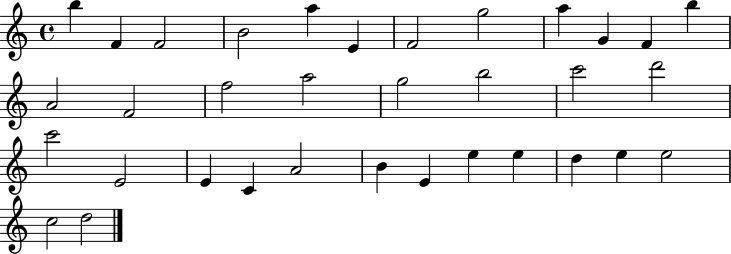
X:1
T:
M:C
L:1/8
K:C
b2 F2 F4 | B4 a2 E2 | F4 g4 | a2 G2 F2 b2 |
A4 F4 | f4 a4 | g4 b4 | c'4 d'4 |
c'4 E4 | E2 C2 A4 | B2 E2 e2 e2 | d2 e2 e4 |
c4 d4 |]